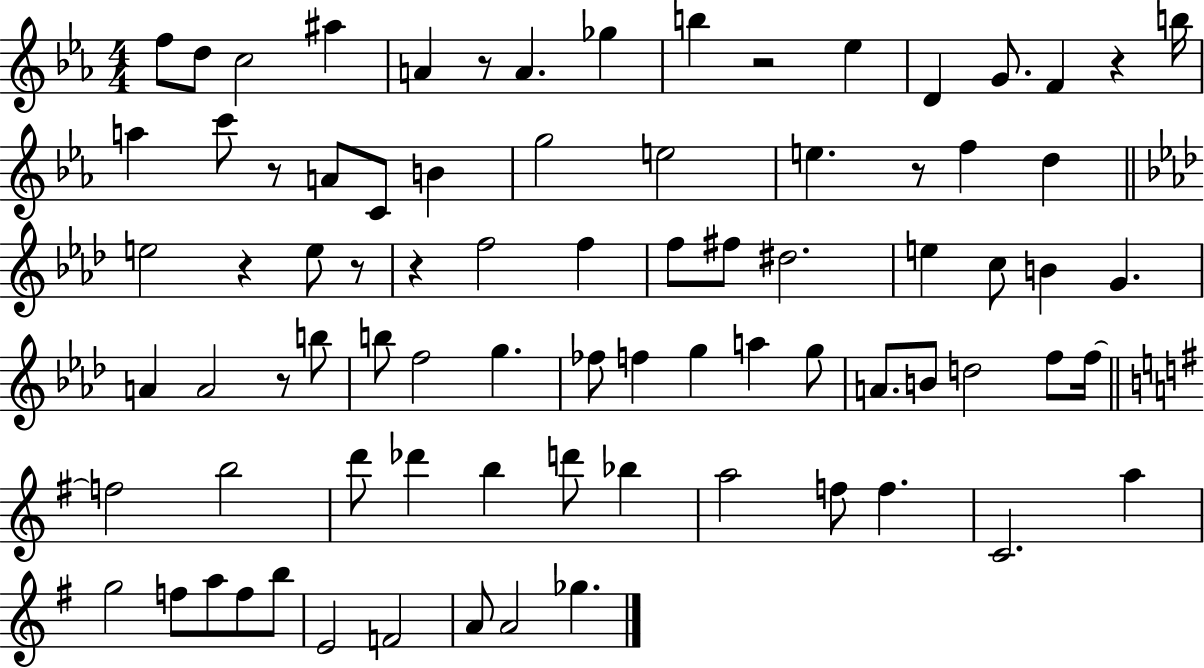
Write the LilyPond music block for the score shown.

{
  \clef treble
  \numericTimeSignature
  \time 4/4
  \key ees \major
  f''8 d''8 c''2 ais''4 | a'4 r8 a'4. ges''4 | b''4 r2 ees''4 | d'4 g'8. f'4 r4 b''16 | \break a''4 c'''8 r8 a'8 c'8 b'4 | g''2 e''2 | e''4. r8 f''4 d''4 | \bar "||" \break \key aes \major e''2 r4 e''8 r8 | r4 f''2 f''4 | f''8 fis''8 dis''2. | e''4 c''8 b'4 g'4. | \break a'4 a'2 r8 b''8 | b''8 f''2 g''4. | fes''8 f''4 g''4 a''4 g''8 | a'8. b'8 d''2 f''8 f''16~ | \break \bar "||" \break \key e \minor f''2 b''2 | d'''8 des'''4 b''4 d'''8 bes''4 | a''2 f''8 f''4. | c'2. a''4 | \break g''2 f''8 a''8 f''8 b''8 | e'2 f'2 | a'8 a'2 ges''4. | \bar "|."
}